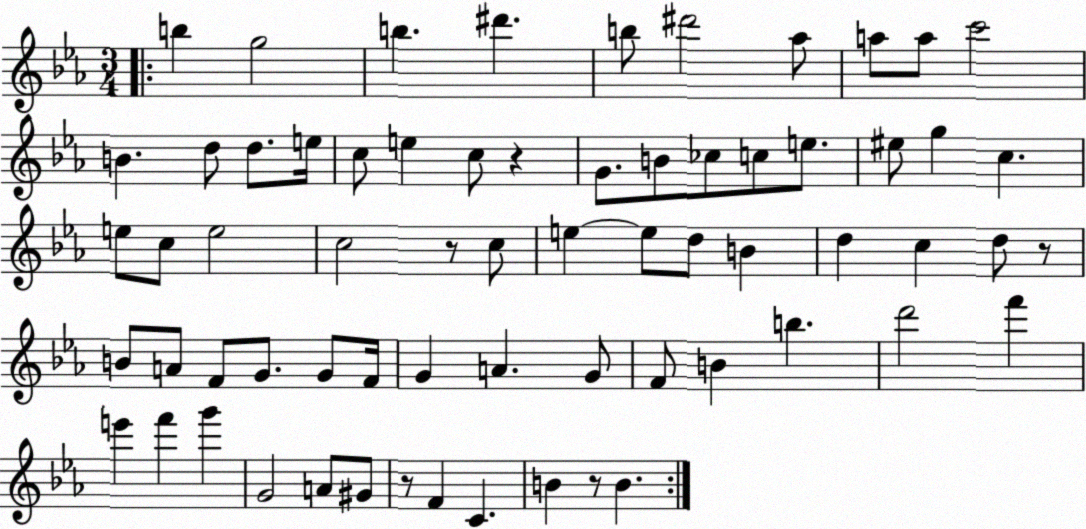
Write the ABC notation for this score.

X:1
T:
M:3/4
L:1/8
K:Eb
|: =b2 g4 | =b3 ^d'3 | =b ^d'4 a | =a =a c'4 |
=B3 d d3/2 =e/2 | c =e2 c z2 | G3/2 =B _c =c =e3/2 | ^e g2 c3 |
=e c =e4 | c4 z c | =e2- =e d =B2 | d2 c2 d z |
=B =A F G3/2 G F/2 | G2 =A3 G | F =B2 =b3 | d'4 f'2 |
=e'2 f'2 g'2 | G4 =A ^G | z F2 C3 | =B2 z =B3 :|